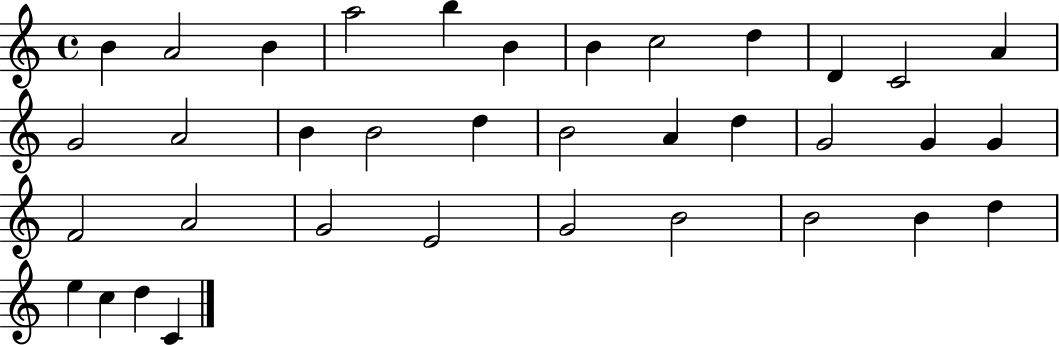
B4/q A4/h B4/q A5/h B5/q B4/q B4/q C5/h D5/q D4/q C4/h A4/q G4/h A4/h B4/q B4/h D5/q B4/h A4/q D5/q G4/h G4/q G4/q F4/h A4/h G4/h E4/h G4/h B4/h B4/h B4/q D5/q E5/q C5/q D5/q C4/q